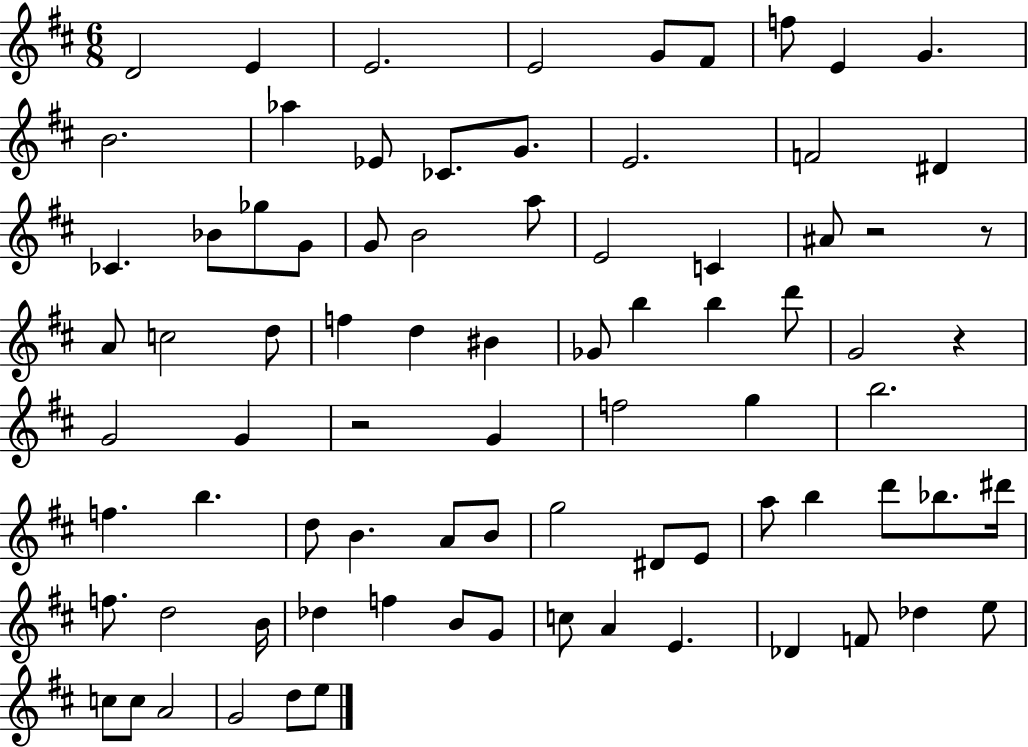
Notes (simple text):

D4/h E4/q E4/h. E4/h G4/e F#4/e F5/e E4/q G4/q. B4/h. Ab5/q Eb4/e Cb4/e. G4/e. E4/h. F4/h D#4/q Cb4/q. Bb4/e Gb5/e G4/e G4/e B4/h A5/e E4/h C4/q A#4/e R/h R/e A4/e C5/h D5/e F5/q D5/q B#4/q Gb4/e B5/q B5/q D6/e G4/h R/q G4/h G4/q R/h G4/q F5/h G5/q B5/h. F5/q. B5/q. D5/e B4/q. A4/e B4/e G5/h D#4/e E4/e A5/e B5/q D6/e Bb5/e. D#6/s F5/e. D5/h B4/s Db5/q F5/q B4/e G4/e C5/e A4/q E4/q. Db4/q F4/e Db5/q E5/e C5/e C5/e A4/h G4/h D5/e E5/e